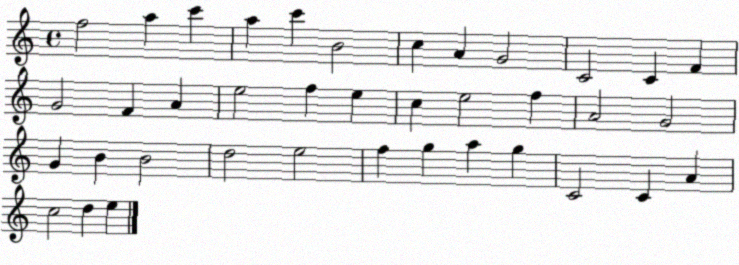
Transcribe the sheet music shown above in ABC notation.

X:1
T:
M:C
L:1/8
K:C
f4 a2 c'2 | a2 c'2 B4 | c2 A2 G4 | C4 C2 F2 |
G4 F2 A2 | e4 f2 e2 | c2 e4 f2 | A4 G4 |
G2 B2 B4 | d4 e4 | f2 g2 a2 g2 | C4 C2 A2 |
c4 d2 e2 |]